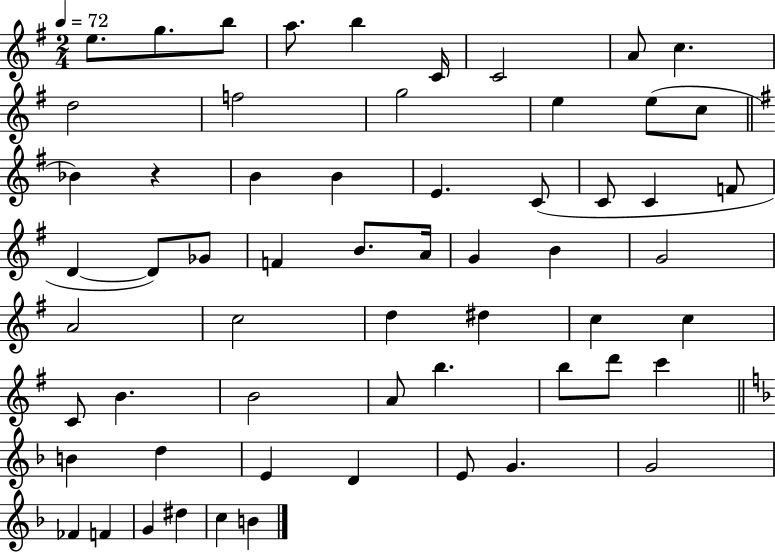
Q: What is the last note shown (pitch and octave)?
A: B4